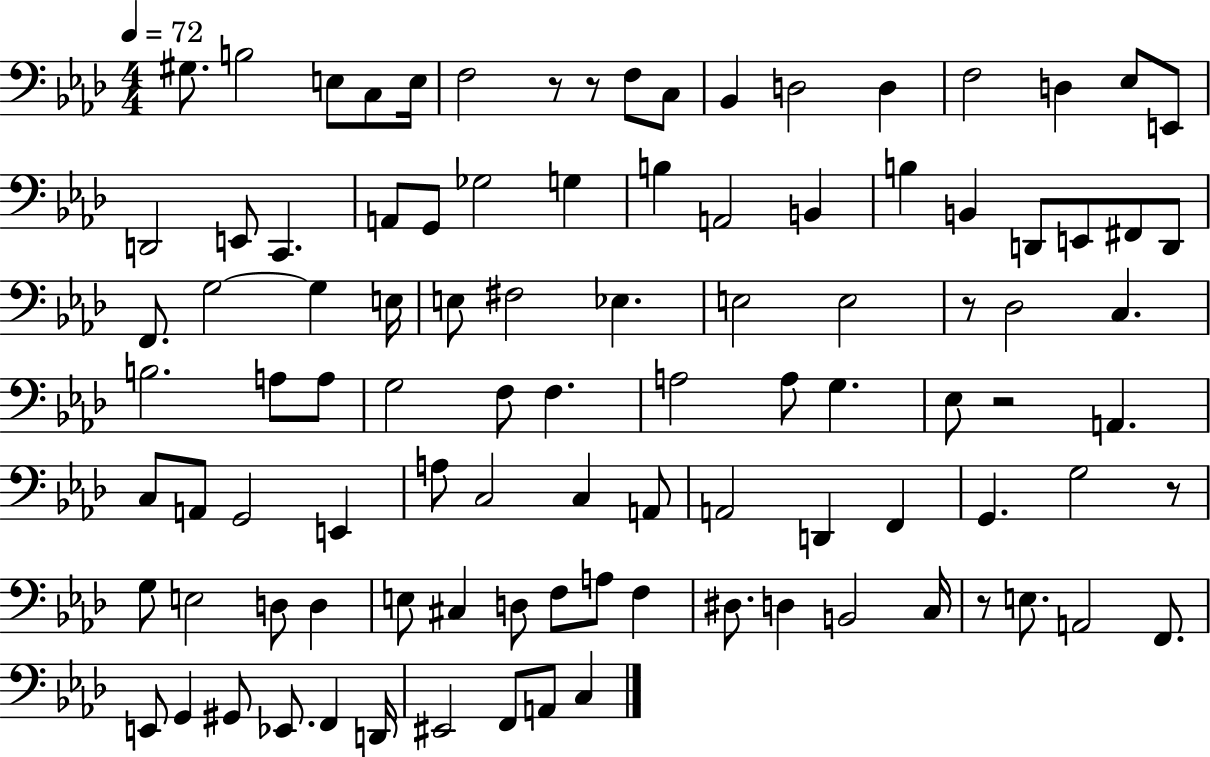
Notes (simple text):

G#3/e. B3/h E3/e C3/e E3/s F3/h R/e R/e F3/e C3/e Bb2/q D3/h D3/q F3/h D3/q Eb3/e E2/e D2/h E2/e C2/q. A2/e G2/e Gb3/h G3/q B3/q A2/h B2/q B3/q B2/q D2/e E2/e F#2/e D2/e F2/e. G3/h G3/q E3/s E3/e F#3/h Eb3/q. E3/h E3/h R/e Db3/h C3/q. B3/h. A3/e A3/e G3/h F3/e F3/q. A3/h A3/e G3/q. Eb3/e R/h A2/q. C3/e A2/e G2/h E2/q A3/e C3/h C3/q A2/e A2/h D2/q F2/q G2/q. G3/h R/e G3/e E3/h D3/e D3/q E3/e C#3/q D3/e F3/e A3/e F3/q D#3/e. D3/q B2/h C3/s R/e E3/e. A2/h F2/e. E2/e G2/q G#2/e Eb2/e. F2/q D2/s E#2/h F2/e A2/e C3/q